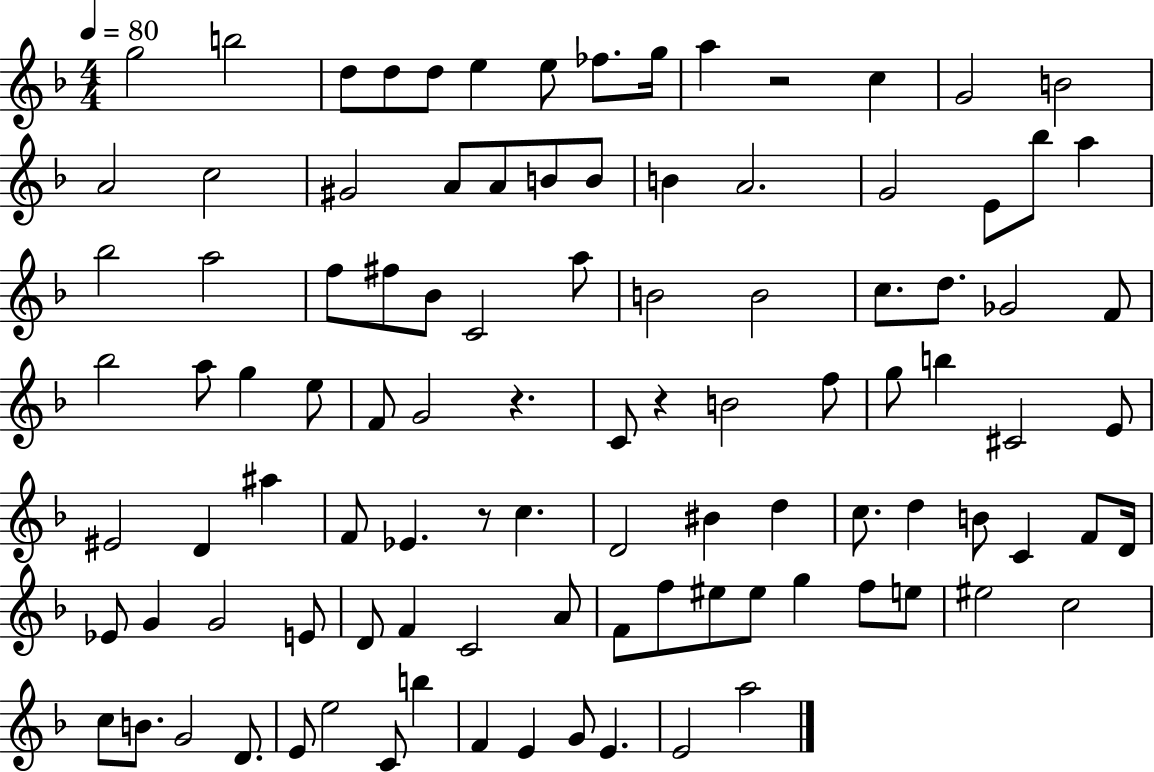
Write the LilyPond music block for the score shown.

{
  \clef treble
  \numericTimeSignature
  \time 4/4
  \key f \major
  \tempo 4 = 80
  g''2 b''2 | d''8 d''8 d''8 e''4 e''8 fes''8. g''16 | a''4 r2 c''4 | g'2 b'2 | \break a'2 c''2 | gis'2 a'8 a'8 b'8 b'8 | b'4 a'2. | g'2 e'8 bes''8 a''4 | \break bes''2 a''2 | f''8 fis''8 bes'8 c'2 a''8 | b'2 b'2 | c''8. d''8. ges'2 f'8 | \break bes''2 a''8 g''4 e''8 | f'8 g'2 r4. | c'8 r4 b'2 f''8 | g''8 b''4 cis'2 e'8 | \break eis'2 d'4 ais''4 | f'8 ees'4. r8 c''4. | d'2 bis'4 d''4 | c''8. d''4 b'8 c'4 f'8 d'16 | \break ees'8 g'4 g'2 e'8 | d'8 f'4 c'2 a'8 | f'8 f''8 eis''8 eis''8 g''4 f''8 e''8 | eis''2 c''2 | \break c''8 b'8. g'2 d'8. | e'8 e''2 c'8 b''4 | f'4 e'4 g'8 e'4. | e'2 a''2 | \break \bar "|."
}